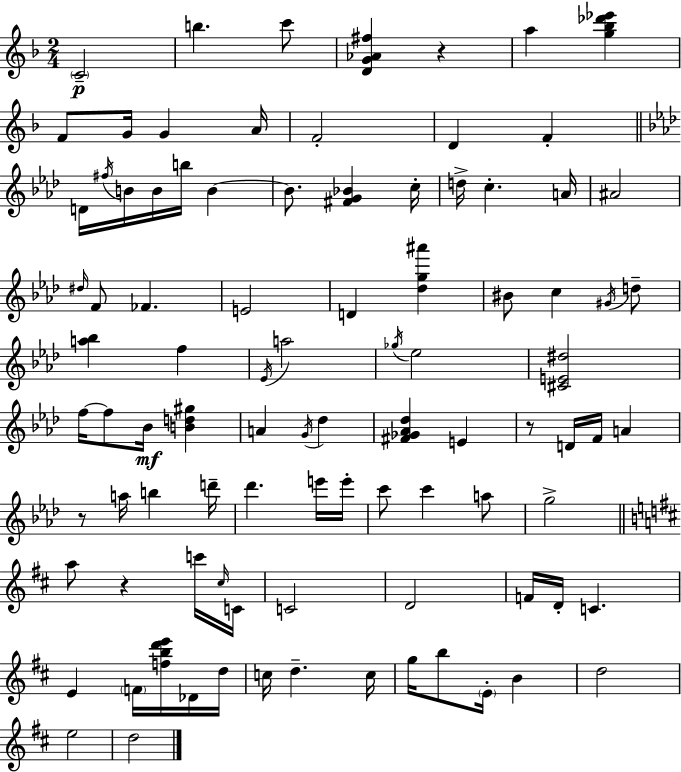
C4/h B5/q. C6/e [D4,G4,Ab4,F#5]/q R/q A5/q [G5,Bb5,Db6,Eb6]/q F4/e G4/s G4/q A4/s F4/h D4/q F4/q D4/s {F#5/s} B4/s B4/s B5/s B4/q B4/e. [F#4,G4,Bb4]/q C5/s D5/s C5/q. A4/s A#4/h {D#5/s} F4/e Fb4/q. E4/h D4/q [Db5,G5,A#6]/q B#4/e C5/q {G#4/s} D5/e [A5,Bb5]/q F5/q {Eb4/s} A5/h {Gb5/s} Eb5/h [C#4,E4,D#5]/h F5/s F5/e Bb4/s [B4,D5,G#5]/q A4/q {G4/s} Db5/q [F#4,Gb4,Ab4,Db5]/q E4/q R/e D4/s F4/s A4/q R/e A5/s B5/q D6/s Db6/q. E6/s E6/s C6/e C6/q A5/e G5/h A5/e R/q C6/s {C#5/s} C4/s C4/h D4/h F4/s D4/s C4/q. E4/q F4/s [F5,B5,D6,E6]/s Db4/s D5/s C5/s D5/q. C5/s G5/s B5/e E4/s B4/q D5/h E5/h D5/h